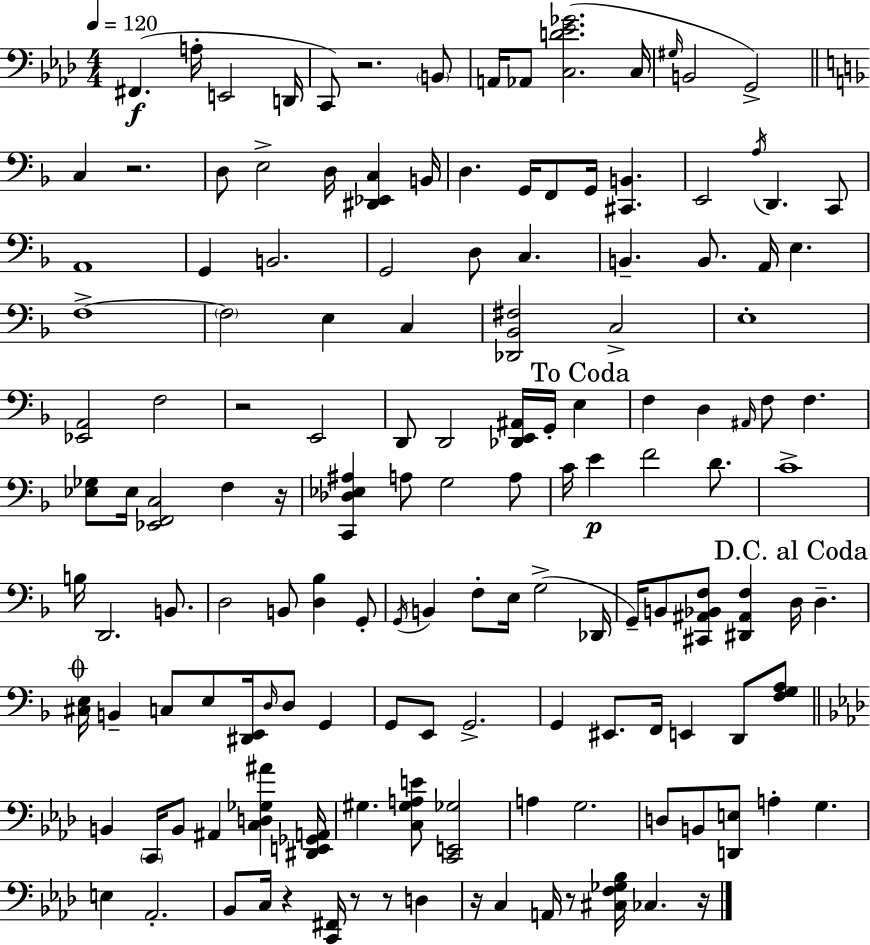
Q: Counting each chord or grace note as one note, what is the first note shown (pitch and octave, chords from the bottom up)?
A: F#2